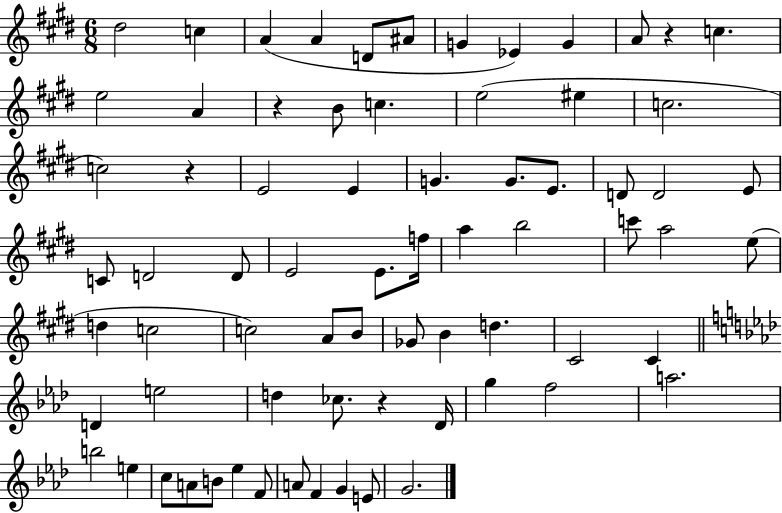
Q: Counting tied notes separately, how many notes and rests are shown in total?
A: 72